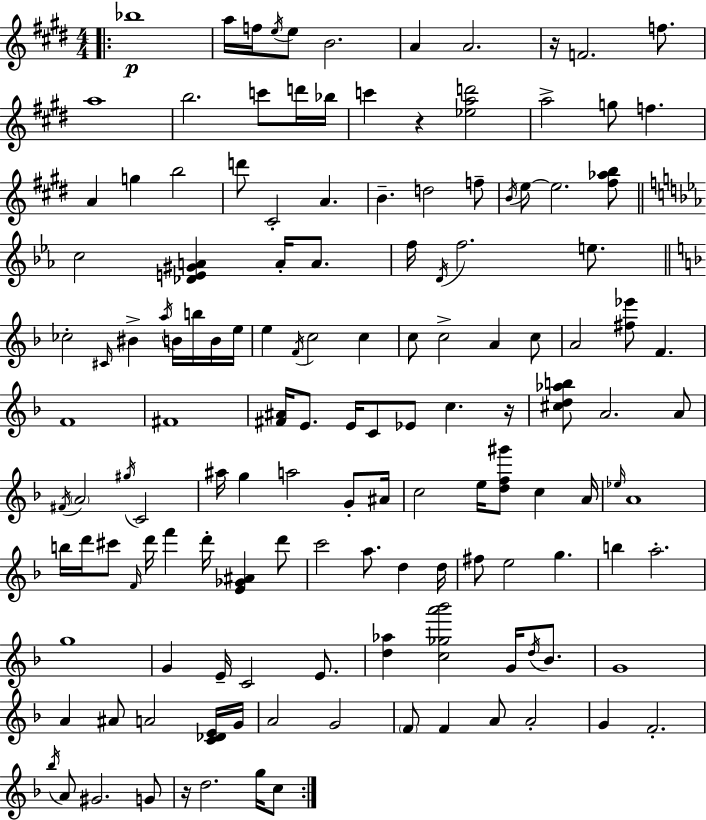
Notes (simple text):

Bb5/w A5/s F5/s {E5/s} E5/e B4/h. A4/q A4/h. R/s F4/h. F5/e. A5/w B5/h. C6/e D6/s Bb5/s C6/q R/q [Eb5,A5,D6]/h A5/h G5/e F5/q. A4/q G5/q B5/h D6/e C#4/h A4/q. B4/q. D5/h F5/e {B4/s} E5/e E5/h. [F#5,Ab5,B5]/e C5/h [Db4,E4,G#4,A4]/q A4/s A4/e. F5/s {D4/s} F5/h. E5/e. Cb5/h {C#4/s} B#4/q {A5/s} B4/s B5/s B4/s E5/s E5/q {F4/s} C5/h C5/q C5/e C5/h A4/q C5/e A4/h [F#5,Eb6]/e F4/q. F4/w F#4/w [F#4,A#4]/s E4/e. E4/s C4/e Eb4/e C5/q. R/s [C#5,D5,Ab5,B5]/e A4/h. A4/e {F#4/s} A4/h {G#5/s} C4/h A#5/s G5/q A5/h G4/e A#4/s C5/h E5/s [D5,F5,G#6]/e C5/q A4/s {Eb5/s} A4/w B5/s D6/s C#6/e {F4/s} D6/s F6/q D6/s [E4,Gb4,A#4]/q D6/e C6/h A5/e. D5/q D5/s F#5/e E5/h G5/q. B5/q A5/h. G5/w G4/q E4/s C4/h E4/e. [D5,Ab5]/q [C5,Gb5,A6,Bb6]/h G4/s {D5/s} Bb4/e. G4/w A4/q A#4/e A4/h [C4,Db4,E4]/s G4/s A4/h G4/h F4/e F4/q A4/e A4/h G4/q F4/h. {Bb5/s} A4/e G#4/h. G4/e R/s D5/h. G5/s C5/e